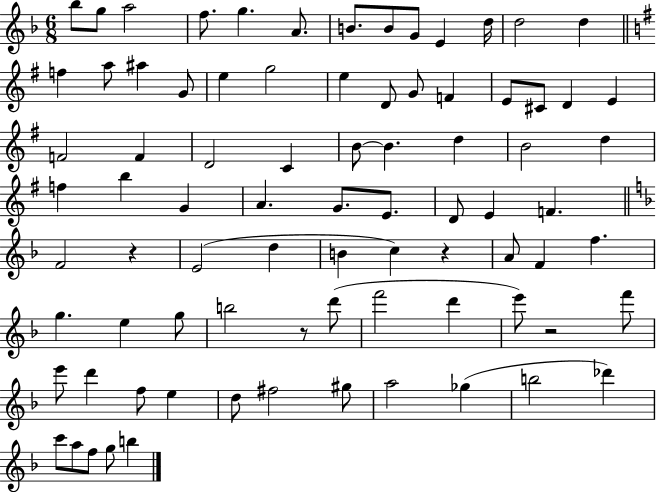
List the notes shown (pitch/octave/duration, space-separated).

Bb5/e G5/e A5/h F5/e. G5/q. A4/e. B4/e. B4/e G4/e E4/q D5/s D5/h D5/q F5/q A5/e A#5/q G4/e E5/q G5/h E5/q D4/e G4/e F4/q E4/e C#4/e D4/q E4/q F4/h F4/q D4/h C4/q B4/e B4/q. D5/q B4/h D5/q F5/q B5/q G4/q A4/q. G4/e. E4/e. D4/e E4/q F4/q. F4/h R/q E4/h D5/q B4/q C5/q R/q A4/e F4/q F5/q. G5/q. E5/q G5/e B5/h R/e D6/e F6/h D6/q E6/e R/h F6/e E6/e D6/q F5/e E5/q D5/e F#5/h G#5/e A5/h Gb5/q B5/h Db6/q C6/e A5/e F5/e G5/e B5/q